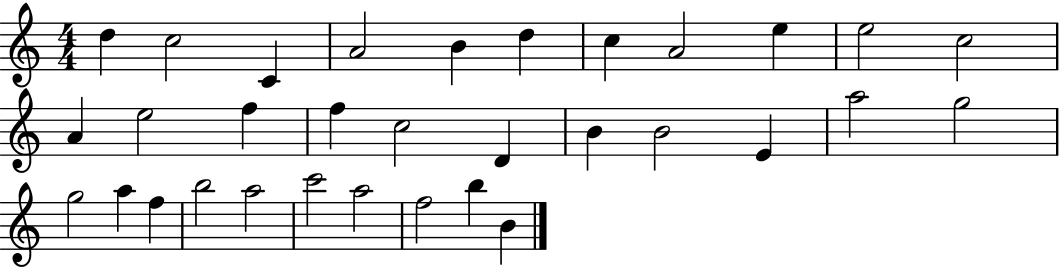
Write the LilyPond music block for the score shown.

{
  \clef treble
  \numericTimeSignature
  \time 4/4
  \key c \major
  d''4 c''2 c'4 | a'2 b'4 d''4 | c''4 a'2 e''4 | e''2 c''2 | \break a'4 e''2 f''4 | f''4 c''2 d'4 | b'4 b'2 e'4 | a''2 g''2 | \break g''2 a''4 f''4 | b''2 a''2 | c'''2 a''2 | f''2 b''4 b'4 | \break \bar "|."
}